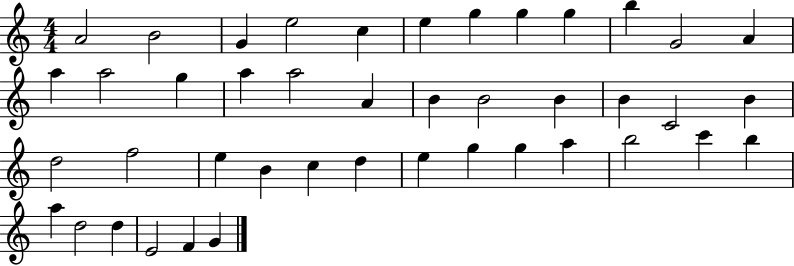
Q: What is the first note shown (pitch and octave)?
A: A4